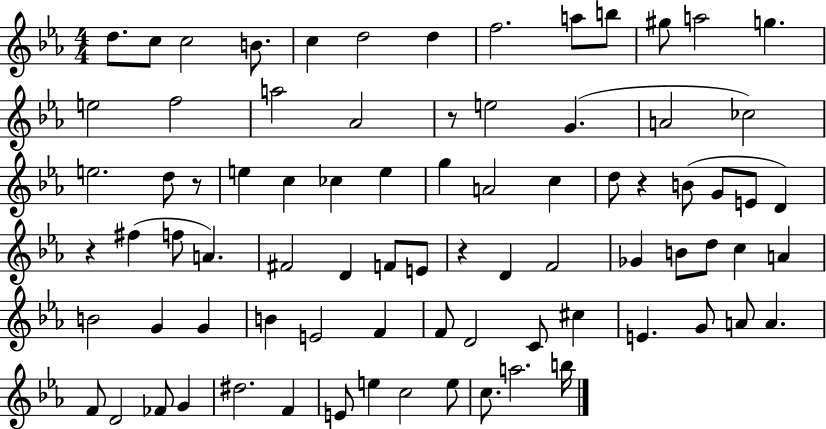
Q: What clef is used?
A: treble